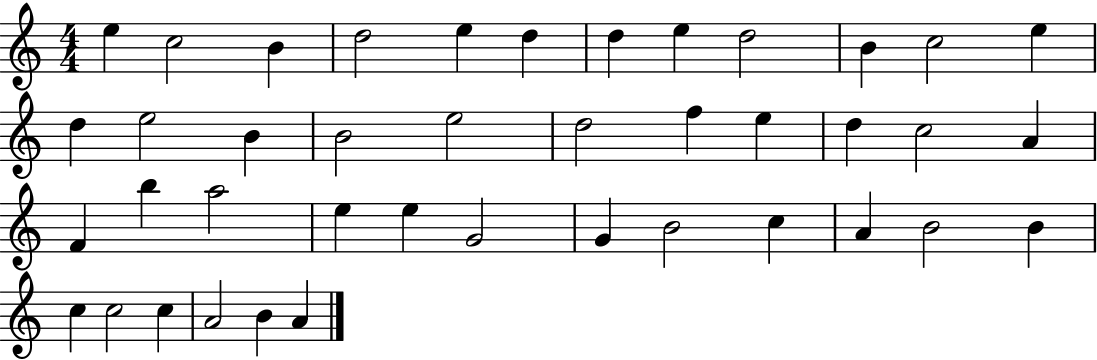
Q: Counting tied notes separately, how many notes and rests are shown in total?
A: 41